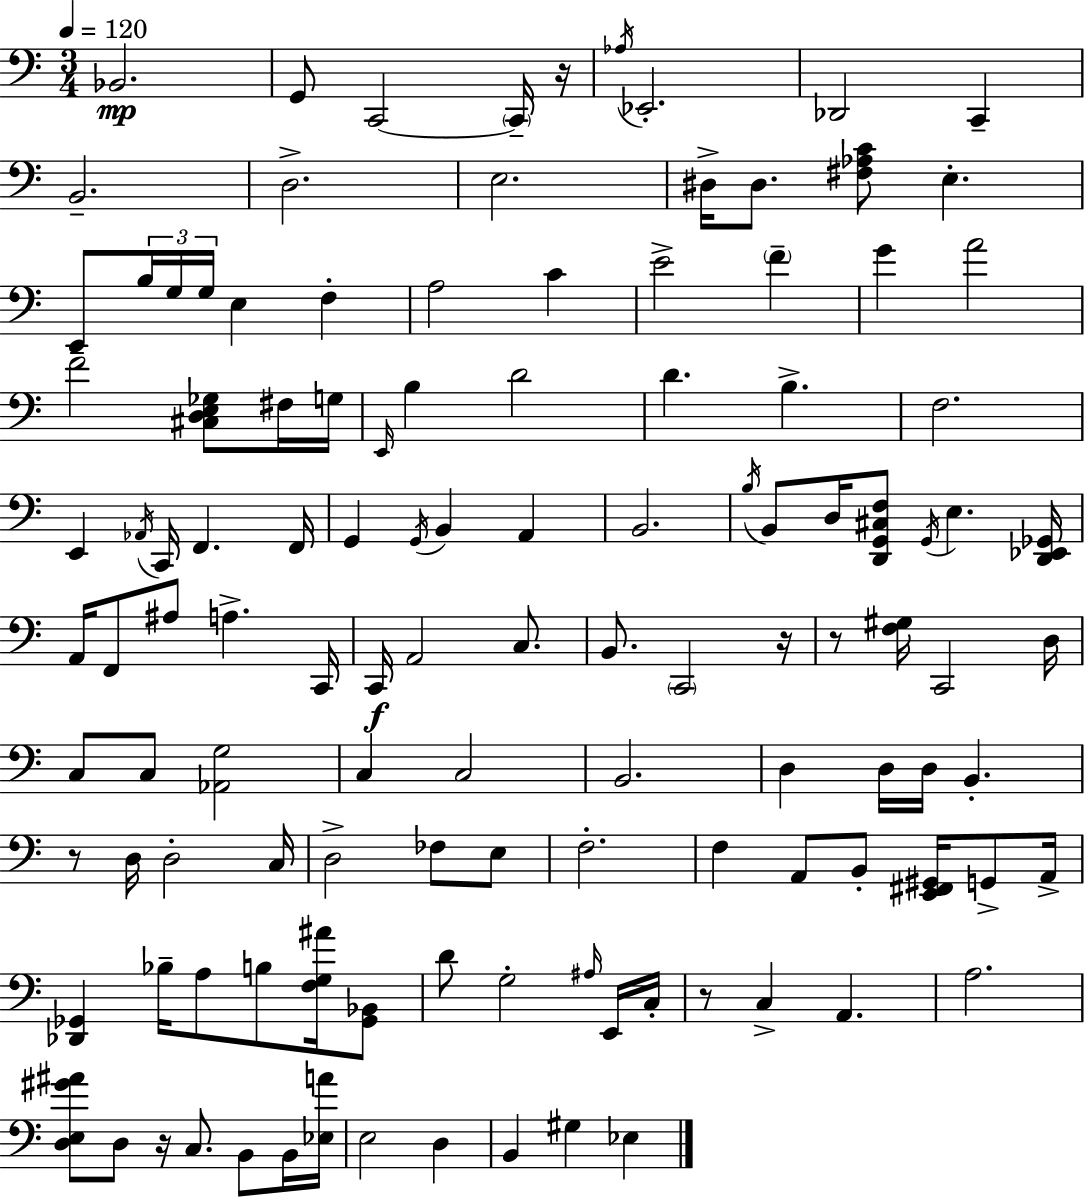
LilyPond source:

{
  \clef bass
  \numericTimeSignature
  \time 3/4
  \key c \major
  \tempo 4 = 120
  bes,2.\mp | g,8 c,2~ \parenthesize c,16-- r16 | \acciaccatura { aes16 } ees,2.-. | des,2 c,4-- | \break b,2.-- | d2.-> | e2. | dis16-> dis8. <fis aes c'>8 e4.-. | \break e,8 \tuplet 3/2 { b16 g16 g16 } e4 f4-. | a2 c'4 | e'2-> \parenthesize f'4-- | g'4 a'2 | \break f'2-- <cis d e ges>8 fis16 g16 | \grace { e,16 } b4 d'2 | d'4. b4.-> | f2. | \break e,4 \acciaccatura { aes,16 } c,16 f,4. f,16 | g,4 \acciaccatura { g,16 } b,4 a,4 | b,2. | \acciaccatura { b16 } b,8 d16 <d, g, cis f>8 \acciaccatura { g,16 } e4. <d, ees, ges,>16 | \break a,16 f,8 ais8 a4.-> c,16 | c,16\f a,2 c8. | b,8. \parenthesize c,2 r16 | r8 <f gis>16 c,2 d16 | \break c8 c8 <aes, g>2 | c4 c2 | b,2. | d4 d16 d16 b,4.-. | \break r8 d16 d2-. c16 | d2-> fes8 e8 | f2.-. | f4 a,8 b,8-. <e, fis, gis,>16 g,8-> a,16-> | \break <des, ges,>4 bes16-- a8 b8 <f g ais'>16 <ges, bes,>8 | d'8 g2-. \grace { ais16 } e,16 c16-. | r8 c4-> a,4. | a2. | \break <d e gis' ais'>8 d8 r16 c8. b,8 b,16 <ees a'>16 | e2 d4 | b,4 gis4 ees4 | \bar "|."
}